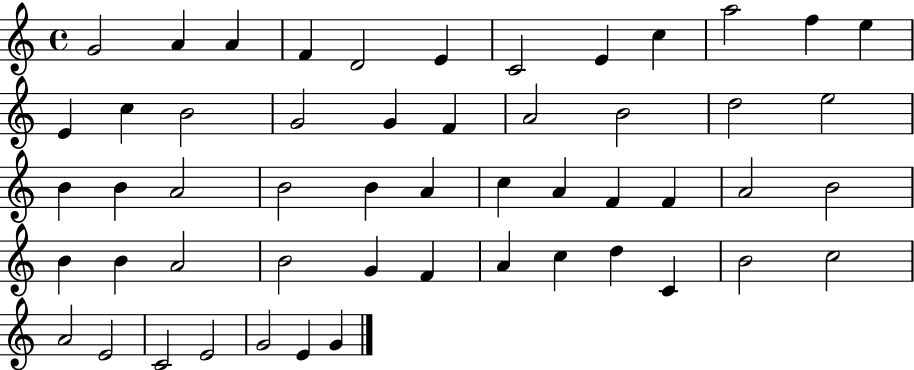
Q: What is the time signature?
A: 4/4